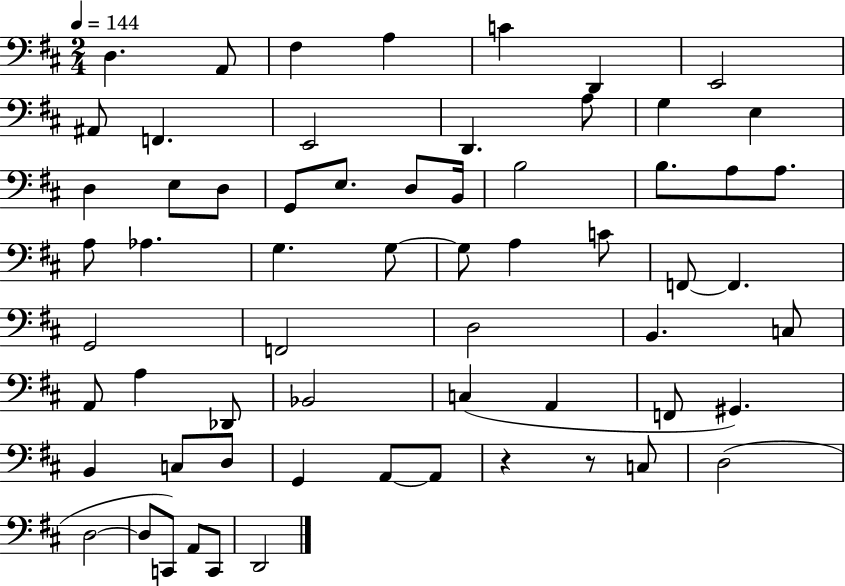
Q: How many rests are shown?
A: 2